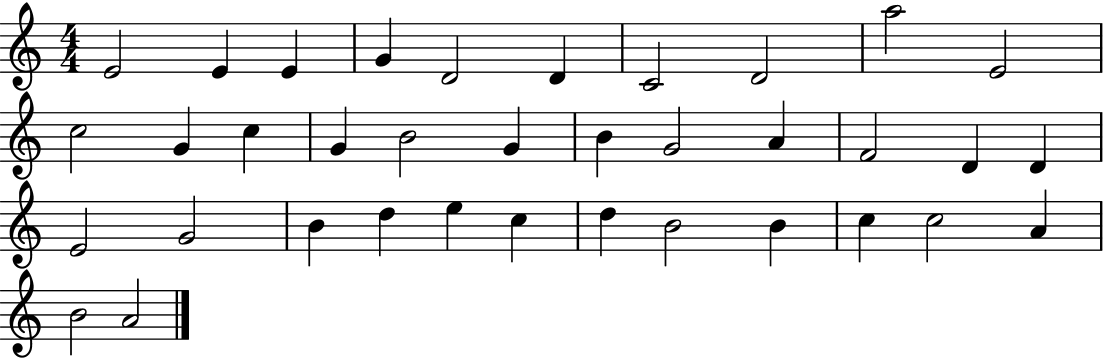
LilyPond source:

{
  \clef treble
  \numericTimeSignature
  \time 4/4
  \key c \major
  e'2 e'4 e'4 | g'4 d'2 d'4 | c'2 d'2 | a''2 e'2 | \break c''2 g'4 c''4 | g'4 b'2 g'4 | b'4 g'2 a'4 | f'2 d'4 d'4 | \break e'2 g'2 | b'4 d''4 e''4 c''4 | d''4 b'2 b'4 | c''4 c''2 a'4 | \break b'2 a'2 | \bar "|."
}